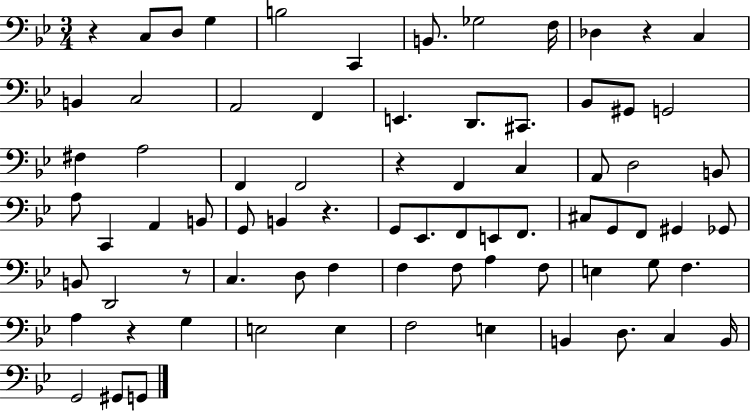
{
  \clef bass
  \numericTimeSignature
  \time 3/4
  \key bes \major
  r4 c8 d8 g4 | b2 c,4 | b,8. ges2 f16 | des4 r4 c4 | \break b,4 c2 | a,2 f,4 | e,4. d,8. cis,8. | bes,8 gis,8 g,2 | \break fis4 a2 | f,4 f,2 | r4 f,4 c4 | a,8 d2 b,8 | \break a8 c,4 a,4 b,8 | g,8 b,4 r4. | g,8 ees,8. f,8 e,8 f,8. | cis8 g,8 f,8 gis,4 ges,8 | \break b,8 d,2 r8 | c4. d8 f4 | f4 f8 a4 f8 | e4 g8 f4. | \break a4 r4 g4 | e2 e4 | f2 e4 | b,4 d8. c4 b,16 | \break g,2 gis,8 g,8 | \bar "|."
}